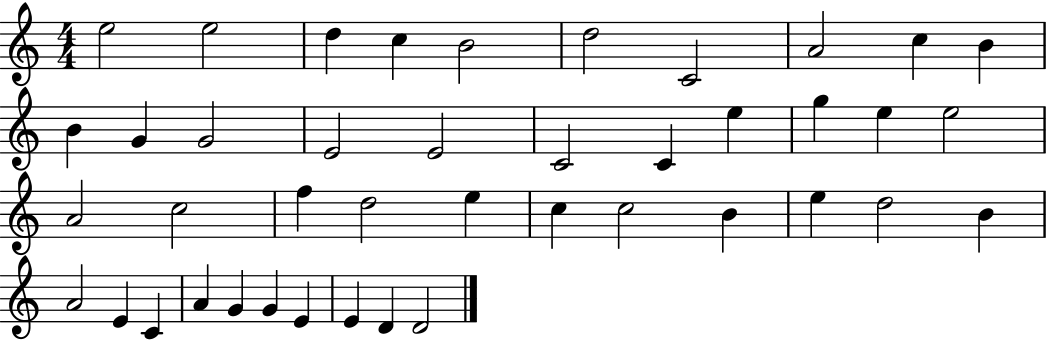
{
  \clef treble
  \numericTimeSignature
  \time 4/4
  \key c \major
  e''2 e''2 | d''4 c''4 b'2 | d''2 c'2 | a'2 c''4 b'4 | \break b'4 g'4 g'2 | e'2 e'2 | c'2 c'4 e''4 | g''4 e''4 e''2 | \break a'2 c''2 | f''4 d''2 e''4 | c''4 c''2 b'4 | e''4 d''2 b'4 | \break a'2 e'4 c'4 | a'4 g'4 g'4 e'4 | e'4 d'4 d'2 | \bar "|."
}